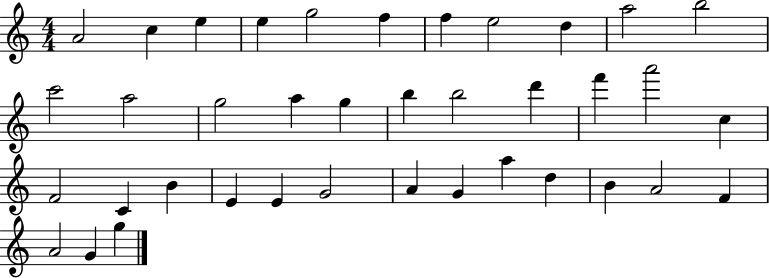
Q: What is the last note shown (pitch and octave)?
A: G5